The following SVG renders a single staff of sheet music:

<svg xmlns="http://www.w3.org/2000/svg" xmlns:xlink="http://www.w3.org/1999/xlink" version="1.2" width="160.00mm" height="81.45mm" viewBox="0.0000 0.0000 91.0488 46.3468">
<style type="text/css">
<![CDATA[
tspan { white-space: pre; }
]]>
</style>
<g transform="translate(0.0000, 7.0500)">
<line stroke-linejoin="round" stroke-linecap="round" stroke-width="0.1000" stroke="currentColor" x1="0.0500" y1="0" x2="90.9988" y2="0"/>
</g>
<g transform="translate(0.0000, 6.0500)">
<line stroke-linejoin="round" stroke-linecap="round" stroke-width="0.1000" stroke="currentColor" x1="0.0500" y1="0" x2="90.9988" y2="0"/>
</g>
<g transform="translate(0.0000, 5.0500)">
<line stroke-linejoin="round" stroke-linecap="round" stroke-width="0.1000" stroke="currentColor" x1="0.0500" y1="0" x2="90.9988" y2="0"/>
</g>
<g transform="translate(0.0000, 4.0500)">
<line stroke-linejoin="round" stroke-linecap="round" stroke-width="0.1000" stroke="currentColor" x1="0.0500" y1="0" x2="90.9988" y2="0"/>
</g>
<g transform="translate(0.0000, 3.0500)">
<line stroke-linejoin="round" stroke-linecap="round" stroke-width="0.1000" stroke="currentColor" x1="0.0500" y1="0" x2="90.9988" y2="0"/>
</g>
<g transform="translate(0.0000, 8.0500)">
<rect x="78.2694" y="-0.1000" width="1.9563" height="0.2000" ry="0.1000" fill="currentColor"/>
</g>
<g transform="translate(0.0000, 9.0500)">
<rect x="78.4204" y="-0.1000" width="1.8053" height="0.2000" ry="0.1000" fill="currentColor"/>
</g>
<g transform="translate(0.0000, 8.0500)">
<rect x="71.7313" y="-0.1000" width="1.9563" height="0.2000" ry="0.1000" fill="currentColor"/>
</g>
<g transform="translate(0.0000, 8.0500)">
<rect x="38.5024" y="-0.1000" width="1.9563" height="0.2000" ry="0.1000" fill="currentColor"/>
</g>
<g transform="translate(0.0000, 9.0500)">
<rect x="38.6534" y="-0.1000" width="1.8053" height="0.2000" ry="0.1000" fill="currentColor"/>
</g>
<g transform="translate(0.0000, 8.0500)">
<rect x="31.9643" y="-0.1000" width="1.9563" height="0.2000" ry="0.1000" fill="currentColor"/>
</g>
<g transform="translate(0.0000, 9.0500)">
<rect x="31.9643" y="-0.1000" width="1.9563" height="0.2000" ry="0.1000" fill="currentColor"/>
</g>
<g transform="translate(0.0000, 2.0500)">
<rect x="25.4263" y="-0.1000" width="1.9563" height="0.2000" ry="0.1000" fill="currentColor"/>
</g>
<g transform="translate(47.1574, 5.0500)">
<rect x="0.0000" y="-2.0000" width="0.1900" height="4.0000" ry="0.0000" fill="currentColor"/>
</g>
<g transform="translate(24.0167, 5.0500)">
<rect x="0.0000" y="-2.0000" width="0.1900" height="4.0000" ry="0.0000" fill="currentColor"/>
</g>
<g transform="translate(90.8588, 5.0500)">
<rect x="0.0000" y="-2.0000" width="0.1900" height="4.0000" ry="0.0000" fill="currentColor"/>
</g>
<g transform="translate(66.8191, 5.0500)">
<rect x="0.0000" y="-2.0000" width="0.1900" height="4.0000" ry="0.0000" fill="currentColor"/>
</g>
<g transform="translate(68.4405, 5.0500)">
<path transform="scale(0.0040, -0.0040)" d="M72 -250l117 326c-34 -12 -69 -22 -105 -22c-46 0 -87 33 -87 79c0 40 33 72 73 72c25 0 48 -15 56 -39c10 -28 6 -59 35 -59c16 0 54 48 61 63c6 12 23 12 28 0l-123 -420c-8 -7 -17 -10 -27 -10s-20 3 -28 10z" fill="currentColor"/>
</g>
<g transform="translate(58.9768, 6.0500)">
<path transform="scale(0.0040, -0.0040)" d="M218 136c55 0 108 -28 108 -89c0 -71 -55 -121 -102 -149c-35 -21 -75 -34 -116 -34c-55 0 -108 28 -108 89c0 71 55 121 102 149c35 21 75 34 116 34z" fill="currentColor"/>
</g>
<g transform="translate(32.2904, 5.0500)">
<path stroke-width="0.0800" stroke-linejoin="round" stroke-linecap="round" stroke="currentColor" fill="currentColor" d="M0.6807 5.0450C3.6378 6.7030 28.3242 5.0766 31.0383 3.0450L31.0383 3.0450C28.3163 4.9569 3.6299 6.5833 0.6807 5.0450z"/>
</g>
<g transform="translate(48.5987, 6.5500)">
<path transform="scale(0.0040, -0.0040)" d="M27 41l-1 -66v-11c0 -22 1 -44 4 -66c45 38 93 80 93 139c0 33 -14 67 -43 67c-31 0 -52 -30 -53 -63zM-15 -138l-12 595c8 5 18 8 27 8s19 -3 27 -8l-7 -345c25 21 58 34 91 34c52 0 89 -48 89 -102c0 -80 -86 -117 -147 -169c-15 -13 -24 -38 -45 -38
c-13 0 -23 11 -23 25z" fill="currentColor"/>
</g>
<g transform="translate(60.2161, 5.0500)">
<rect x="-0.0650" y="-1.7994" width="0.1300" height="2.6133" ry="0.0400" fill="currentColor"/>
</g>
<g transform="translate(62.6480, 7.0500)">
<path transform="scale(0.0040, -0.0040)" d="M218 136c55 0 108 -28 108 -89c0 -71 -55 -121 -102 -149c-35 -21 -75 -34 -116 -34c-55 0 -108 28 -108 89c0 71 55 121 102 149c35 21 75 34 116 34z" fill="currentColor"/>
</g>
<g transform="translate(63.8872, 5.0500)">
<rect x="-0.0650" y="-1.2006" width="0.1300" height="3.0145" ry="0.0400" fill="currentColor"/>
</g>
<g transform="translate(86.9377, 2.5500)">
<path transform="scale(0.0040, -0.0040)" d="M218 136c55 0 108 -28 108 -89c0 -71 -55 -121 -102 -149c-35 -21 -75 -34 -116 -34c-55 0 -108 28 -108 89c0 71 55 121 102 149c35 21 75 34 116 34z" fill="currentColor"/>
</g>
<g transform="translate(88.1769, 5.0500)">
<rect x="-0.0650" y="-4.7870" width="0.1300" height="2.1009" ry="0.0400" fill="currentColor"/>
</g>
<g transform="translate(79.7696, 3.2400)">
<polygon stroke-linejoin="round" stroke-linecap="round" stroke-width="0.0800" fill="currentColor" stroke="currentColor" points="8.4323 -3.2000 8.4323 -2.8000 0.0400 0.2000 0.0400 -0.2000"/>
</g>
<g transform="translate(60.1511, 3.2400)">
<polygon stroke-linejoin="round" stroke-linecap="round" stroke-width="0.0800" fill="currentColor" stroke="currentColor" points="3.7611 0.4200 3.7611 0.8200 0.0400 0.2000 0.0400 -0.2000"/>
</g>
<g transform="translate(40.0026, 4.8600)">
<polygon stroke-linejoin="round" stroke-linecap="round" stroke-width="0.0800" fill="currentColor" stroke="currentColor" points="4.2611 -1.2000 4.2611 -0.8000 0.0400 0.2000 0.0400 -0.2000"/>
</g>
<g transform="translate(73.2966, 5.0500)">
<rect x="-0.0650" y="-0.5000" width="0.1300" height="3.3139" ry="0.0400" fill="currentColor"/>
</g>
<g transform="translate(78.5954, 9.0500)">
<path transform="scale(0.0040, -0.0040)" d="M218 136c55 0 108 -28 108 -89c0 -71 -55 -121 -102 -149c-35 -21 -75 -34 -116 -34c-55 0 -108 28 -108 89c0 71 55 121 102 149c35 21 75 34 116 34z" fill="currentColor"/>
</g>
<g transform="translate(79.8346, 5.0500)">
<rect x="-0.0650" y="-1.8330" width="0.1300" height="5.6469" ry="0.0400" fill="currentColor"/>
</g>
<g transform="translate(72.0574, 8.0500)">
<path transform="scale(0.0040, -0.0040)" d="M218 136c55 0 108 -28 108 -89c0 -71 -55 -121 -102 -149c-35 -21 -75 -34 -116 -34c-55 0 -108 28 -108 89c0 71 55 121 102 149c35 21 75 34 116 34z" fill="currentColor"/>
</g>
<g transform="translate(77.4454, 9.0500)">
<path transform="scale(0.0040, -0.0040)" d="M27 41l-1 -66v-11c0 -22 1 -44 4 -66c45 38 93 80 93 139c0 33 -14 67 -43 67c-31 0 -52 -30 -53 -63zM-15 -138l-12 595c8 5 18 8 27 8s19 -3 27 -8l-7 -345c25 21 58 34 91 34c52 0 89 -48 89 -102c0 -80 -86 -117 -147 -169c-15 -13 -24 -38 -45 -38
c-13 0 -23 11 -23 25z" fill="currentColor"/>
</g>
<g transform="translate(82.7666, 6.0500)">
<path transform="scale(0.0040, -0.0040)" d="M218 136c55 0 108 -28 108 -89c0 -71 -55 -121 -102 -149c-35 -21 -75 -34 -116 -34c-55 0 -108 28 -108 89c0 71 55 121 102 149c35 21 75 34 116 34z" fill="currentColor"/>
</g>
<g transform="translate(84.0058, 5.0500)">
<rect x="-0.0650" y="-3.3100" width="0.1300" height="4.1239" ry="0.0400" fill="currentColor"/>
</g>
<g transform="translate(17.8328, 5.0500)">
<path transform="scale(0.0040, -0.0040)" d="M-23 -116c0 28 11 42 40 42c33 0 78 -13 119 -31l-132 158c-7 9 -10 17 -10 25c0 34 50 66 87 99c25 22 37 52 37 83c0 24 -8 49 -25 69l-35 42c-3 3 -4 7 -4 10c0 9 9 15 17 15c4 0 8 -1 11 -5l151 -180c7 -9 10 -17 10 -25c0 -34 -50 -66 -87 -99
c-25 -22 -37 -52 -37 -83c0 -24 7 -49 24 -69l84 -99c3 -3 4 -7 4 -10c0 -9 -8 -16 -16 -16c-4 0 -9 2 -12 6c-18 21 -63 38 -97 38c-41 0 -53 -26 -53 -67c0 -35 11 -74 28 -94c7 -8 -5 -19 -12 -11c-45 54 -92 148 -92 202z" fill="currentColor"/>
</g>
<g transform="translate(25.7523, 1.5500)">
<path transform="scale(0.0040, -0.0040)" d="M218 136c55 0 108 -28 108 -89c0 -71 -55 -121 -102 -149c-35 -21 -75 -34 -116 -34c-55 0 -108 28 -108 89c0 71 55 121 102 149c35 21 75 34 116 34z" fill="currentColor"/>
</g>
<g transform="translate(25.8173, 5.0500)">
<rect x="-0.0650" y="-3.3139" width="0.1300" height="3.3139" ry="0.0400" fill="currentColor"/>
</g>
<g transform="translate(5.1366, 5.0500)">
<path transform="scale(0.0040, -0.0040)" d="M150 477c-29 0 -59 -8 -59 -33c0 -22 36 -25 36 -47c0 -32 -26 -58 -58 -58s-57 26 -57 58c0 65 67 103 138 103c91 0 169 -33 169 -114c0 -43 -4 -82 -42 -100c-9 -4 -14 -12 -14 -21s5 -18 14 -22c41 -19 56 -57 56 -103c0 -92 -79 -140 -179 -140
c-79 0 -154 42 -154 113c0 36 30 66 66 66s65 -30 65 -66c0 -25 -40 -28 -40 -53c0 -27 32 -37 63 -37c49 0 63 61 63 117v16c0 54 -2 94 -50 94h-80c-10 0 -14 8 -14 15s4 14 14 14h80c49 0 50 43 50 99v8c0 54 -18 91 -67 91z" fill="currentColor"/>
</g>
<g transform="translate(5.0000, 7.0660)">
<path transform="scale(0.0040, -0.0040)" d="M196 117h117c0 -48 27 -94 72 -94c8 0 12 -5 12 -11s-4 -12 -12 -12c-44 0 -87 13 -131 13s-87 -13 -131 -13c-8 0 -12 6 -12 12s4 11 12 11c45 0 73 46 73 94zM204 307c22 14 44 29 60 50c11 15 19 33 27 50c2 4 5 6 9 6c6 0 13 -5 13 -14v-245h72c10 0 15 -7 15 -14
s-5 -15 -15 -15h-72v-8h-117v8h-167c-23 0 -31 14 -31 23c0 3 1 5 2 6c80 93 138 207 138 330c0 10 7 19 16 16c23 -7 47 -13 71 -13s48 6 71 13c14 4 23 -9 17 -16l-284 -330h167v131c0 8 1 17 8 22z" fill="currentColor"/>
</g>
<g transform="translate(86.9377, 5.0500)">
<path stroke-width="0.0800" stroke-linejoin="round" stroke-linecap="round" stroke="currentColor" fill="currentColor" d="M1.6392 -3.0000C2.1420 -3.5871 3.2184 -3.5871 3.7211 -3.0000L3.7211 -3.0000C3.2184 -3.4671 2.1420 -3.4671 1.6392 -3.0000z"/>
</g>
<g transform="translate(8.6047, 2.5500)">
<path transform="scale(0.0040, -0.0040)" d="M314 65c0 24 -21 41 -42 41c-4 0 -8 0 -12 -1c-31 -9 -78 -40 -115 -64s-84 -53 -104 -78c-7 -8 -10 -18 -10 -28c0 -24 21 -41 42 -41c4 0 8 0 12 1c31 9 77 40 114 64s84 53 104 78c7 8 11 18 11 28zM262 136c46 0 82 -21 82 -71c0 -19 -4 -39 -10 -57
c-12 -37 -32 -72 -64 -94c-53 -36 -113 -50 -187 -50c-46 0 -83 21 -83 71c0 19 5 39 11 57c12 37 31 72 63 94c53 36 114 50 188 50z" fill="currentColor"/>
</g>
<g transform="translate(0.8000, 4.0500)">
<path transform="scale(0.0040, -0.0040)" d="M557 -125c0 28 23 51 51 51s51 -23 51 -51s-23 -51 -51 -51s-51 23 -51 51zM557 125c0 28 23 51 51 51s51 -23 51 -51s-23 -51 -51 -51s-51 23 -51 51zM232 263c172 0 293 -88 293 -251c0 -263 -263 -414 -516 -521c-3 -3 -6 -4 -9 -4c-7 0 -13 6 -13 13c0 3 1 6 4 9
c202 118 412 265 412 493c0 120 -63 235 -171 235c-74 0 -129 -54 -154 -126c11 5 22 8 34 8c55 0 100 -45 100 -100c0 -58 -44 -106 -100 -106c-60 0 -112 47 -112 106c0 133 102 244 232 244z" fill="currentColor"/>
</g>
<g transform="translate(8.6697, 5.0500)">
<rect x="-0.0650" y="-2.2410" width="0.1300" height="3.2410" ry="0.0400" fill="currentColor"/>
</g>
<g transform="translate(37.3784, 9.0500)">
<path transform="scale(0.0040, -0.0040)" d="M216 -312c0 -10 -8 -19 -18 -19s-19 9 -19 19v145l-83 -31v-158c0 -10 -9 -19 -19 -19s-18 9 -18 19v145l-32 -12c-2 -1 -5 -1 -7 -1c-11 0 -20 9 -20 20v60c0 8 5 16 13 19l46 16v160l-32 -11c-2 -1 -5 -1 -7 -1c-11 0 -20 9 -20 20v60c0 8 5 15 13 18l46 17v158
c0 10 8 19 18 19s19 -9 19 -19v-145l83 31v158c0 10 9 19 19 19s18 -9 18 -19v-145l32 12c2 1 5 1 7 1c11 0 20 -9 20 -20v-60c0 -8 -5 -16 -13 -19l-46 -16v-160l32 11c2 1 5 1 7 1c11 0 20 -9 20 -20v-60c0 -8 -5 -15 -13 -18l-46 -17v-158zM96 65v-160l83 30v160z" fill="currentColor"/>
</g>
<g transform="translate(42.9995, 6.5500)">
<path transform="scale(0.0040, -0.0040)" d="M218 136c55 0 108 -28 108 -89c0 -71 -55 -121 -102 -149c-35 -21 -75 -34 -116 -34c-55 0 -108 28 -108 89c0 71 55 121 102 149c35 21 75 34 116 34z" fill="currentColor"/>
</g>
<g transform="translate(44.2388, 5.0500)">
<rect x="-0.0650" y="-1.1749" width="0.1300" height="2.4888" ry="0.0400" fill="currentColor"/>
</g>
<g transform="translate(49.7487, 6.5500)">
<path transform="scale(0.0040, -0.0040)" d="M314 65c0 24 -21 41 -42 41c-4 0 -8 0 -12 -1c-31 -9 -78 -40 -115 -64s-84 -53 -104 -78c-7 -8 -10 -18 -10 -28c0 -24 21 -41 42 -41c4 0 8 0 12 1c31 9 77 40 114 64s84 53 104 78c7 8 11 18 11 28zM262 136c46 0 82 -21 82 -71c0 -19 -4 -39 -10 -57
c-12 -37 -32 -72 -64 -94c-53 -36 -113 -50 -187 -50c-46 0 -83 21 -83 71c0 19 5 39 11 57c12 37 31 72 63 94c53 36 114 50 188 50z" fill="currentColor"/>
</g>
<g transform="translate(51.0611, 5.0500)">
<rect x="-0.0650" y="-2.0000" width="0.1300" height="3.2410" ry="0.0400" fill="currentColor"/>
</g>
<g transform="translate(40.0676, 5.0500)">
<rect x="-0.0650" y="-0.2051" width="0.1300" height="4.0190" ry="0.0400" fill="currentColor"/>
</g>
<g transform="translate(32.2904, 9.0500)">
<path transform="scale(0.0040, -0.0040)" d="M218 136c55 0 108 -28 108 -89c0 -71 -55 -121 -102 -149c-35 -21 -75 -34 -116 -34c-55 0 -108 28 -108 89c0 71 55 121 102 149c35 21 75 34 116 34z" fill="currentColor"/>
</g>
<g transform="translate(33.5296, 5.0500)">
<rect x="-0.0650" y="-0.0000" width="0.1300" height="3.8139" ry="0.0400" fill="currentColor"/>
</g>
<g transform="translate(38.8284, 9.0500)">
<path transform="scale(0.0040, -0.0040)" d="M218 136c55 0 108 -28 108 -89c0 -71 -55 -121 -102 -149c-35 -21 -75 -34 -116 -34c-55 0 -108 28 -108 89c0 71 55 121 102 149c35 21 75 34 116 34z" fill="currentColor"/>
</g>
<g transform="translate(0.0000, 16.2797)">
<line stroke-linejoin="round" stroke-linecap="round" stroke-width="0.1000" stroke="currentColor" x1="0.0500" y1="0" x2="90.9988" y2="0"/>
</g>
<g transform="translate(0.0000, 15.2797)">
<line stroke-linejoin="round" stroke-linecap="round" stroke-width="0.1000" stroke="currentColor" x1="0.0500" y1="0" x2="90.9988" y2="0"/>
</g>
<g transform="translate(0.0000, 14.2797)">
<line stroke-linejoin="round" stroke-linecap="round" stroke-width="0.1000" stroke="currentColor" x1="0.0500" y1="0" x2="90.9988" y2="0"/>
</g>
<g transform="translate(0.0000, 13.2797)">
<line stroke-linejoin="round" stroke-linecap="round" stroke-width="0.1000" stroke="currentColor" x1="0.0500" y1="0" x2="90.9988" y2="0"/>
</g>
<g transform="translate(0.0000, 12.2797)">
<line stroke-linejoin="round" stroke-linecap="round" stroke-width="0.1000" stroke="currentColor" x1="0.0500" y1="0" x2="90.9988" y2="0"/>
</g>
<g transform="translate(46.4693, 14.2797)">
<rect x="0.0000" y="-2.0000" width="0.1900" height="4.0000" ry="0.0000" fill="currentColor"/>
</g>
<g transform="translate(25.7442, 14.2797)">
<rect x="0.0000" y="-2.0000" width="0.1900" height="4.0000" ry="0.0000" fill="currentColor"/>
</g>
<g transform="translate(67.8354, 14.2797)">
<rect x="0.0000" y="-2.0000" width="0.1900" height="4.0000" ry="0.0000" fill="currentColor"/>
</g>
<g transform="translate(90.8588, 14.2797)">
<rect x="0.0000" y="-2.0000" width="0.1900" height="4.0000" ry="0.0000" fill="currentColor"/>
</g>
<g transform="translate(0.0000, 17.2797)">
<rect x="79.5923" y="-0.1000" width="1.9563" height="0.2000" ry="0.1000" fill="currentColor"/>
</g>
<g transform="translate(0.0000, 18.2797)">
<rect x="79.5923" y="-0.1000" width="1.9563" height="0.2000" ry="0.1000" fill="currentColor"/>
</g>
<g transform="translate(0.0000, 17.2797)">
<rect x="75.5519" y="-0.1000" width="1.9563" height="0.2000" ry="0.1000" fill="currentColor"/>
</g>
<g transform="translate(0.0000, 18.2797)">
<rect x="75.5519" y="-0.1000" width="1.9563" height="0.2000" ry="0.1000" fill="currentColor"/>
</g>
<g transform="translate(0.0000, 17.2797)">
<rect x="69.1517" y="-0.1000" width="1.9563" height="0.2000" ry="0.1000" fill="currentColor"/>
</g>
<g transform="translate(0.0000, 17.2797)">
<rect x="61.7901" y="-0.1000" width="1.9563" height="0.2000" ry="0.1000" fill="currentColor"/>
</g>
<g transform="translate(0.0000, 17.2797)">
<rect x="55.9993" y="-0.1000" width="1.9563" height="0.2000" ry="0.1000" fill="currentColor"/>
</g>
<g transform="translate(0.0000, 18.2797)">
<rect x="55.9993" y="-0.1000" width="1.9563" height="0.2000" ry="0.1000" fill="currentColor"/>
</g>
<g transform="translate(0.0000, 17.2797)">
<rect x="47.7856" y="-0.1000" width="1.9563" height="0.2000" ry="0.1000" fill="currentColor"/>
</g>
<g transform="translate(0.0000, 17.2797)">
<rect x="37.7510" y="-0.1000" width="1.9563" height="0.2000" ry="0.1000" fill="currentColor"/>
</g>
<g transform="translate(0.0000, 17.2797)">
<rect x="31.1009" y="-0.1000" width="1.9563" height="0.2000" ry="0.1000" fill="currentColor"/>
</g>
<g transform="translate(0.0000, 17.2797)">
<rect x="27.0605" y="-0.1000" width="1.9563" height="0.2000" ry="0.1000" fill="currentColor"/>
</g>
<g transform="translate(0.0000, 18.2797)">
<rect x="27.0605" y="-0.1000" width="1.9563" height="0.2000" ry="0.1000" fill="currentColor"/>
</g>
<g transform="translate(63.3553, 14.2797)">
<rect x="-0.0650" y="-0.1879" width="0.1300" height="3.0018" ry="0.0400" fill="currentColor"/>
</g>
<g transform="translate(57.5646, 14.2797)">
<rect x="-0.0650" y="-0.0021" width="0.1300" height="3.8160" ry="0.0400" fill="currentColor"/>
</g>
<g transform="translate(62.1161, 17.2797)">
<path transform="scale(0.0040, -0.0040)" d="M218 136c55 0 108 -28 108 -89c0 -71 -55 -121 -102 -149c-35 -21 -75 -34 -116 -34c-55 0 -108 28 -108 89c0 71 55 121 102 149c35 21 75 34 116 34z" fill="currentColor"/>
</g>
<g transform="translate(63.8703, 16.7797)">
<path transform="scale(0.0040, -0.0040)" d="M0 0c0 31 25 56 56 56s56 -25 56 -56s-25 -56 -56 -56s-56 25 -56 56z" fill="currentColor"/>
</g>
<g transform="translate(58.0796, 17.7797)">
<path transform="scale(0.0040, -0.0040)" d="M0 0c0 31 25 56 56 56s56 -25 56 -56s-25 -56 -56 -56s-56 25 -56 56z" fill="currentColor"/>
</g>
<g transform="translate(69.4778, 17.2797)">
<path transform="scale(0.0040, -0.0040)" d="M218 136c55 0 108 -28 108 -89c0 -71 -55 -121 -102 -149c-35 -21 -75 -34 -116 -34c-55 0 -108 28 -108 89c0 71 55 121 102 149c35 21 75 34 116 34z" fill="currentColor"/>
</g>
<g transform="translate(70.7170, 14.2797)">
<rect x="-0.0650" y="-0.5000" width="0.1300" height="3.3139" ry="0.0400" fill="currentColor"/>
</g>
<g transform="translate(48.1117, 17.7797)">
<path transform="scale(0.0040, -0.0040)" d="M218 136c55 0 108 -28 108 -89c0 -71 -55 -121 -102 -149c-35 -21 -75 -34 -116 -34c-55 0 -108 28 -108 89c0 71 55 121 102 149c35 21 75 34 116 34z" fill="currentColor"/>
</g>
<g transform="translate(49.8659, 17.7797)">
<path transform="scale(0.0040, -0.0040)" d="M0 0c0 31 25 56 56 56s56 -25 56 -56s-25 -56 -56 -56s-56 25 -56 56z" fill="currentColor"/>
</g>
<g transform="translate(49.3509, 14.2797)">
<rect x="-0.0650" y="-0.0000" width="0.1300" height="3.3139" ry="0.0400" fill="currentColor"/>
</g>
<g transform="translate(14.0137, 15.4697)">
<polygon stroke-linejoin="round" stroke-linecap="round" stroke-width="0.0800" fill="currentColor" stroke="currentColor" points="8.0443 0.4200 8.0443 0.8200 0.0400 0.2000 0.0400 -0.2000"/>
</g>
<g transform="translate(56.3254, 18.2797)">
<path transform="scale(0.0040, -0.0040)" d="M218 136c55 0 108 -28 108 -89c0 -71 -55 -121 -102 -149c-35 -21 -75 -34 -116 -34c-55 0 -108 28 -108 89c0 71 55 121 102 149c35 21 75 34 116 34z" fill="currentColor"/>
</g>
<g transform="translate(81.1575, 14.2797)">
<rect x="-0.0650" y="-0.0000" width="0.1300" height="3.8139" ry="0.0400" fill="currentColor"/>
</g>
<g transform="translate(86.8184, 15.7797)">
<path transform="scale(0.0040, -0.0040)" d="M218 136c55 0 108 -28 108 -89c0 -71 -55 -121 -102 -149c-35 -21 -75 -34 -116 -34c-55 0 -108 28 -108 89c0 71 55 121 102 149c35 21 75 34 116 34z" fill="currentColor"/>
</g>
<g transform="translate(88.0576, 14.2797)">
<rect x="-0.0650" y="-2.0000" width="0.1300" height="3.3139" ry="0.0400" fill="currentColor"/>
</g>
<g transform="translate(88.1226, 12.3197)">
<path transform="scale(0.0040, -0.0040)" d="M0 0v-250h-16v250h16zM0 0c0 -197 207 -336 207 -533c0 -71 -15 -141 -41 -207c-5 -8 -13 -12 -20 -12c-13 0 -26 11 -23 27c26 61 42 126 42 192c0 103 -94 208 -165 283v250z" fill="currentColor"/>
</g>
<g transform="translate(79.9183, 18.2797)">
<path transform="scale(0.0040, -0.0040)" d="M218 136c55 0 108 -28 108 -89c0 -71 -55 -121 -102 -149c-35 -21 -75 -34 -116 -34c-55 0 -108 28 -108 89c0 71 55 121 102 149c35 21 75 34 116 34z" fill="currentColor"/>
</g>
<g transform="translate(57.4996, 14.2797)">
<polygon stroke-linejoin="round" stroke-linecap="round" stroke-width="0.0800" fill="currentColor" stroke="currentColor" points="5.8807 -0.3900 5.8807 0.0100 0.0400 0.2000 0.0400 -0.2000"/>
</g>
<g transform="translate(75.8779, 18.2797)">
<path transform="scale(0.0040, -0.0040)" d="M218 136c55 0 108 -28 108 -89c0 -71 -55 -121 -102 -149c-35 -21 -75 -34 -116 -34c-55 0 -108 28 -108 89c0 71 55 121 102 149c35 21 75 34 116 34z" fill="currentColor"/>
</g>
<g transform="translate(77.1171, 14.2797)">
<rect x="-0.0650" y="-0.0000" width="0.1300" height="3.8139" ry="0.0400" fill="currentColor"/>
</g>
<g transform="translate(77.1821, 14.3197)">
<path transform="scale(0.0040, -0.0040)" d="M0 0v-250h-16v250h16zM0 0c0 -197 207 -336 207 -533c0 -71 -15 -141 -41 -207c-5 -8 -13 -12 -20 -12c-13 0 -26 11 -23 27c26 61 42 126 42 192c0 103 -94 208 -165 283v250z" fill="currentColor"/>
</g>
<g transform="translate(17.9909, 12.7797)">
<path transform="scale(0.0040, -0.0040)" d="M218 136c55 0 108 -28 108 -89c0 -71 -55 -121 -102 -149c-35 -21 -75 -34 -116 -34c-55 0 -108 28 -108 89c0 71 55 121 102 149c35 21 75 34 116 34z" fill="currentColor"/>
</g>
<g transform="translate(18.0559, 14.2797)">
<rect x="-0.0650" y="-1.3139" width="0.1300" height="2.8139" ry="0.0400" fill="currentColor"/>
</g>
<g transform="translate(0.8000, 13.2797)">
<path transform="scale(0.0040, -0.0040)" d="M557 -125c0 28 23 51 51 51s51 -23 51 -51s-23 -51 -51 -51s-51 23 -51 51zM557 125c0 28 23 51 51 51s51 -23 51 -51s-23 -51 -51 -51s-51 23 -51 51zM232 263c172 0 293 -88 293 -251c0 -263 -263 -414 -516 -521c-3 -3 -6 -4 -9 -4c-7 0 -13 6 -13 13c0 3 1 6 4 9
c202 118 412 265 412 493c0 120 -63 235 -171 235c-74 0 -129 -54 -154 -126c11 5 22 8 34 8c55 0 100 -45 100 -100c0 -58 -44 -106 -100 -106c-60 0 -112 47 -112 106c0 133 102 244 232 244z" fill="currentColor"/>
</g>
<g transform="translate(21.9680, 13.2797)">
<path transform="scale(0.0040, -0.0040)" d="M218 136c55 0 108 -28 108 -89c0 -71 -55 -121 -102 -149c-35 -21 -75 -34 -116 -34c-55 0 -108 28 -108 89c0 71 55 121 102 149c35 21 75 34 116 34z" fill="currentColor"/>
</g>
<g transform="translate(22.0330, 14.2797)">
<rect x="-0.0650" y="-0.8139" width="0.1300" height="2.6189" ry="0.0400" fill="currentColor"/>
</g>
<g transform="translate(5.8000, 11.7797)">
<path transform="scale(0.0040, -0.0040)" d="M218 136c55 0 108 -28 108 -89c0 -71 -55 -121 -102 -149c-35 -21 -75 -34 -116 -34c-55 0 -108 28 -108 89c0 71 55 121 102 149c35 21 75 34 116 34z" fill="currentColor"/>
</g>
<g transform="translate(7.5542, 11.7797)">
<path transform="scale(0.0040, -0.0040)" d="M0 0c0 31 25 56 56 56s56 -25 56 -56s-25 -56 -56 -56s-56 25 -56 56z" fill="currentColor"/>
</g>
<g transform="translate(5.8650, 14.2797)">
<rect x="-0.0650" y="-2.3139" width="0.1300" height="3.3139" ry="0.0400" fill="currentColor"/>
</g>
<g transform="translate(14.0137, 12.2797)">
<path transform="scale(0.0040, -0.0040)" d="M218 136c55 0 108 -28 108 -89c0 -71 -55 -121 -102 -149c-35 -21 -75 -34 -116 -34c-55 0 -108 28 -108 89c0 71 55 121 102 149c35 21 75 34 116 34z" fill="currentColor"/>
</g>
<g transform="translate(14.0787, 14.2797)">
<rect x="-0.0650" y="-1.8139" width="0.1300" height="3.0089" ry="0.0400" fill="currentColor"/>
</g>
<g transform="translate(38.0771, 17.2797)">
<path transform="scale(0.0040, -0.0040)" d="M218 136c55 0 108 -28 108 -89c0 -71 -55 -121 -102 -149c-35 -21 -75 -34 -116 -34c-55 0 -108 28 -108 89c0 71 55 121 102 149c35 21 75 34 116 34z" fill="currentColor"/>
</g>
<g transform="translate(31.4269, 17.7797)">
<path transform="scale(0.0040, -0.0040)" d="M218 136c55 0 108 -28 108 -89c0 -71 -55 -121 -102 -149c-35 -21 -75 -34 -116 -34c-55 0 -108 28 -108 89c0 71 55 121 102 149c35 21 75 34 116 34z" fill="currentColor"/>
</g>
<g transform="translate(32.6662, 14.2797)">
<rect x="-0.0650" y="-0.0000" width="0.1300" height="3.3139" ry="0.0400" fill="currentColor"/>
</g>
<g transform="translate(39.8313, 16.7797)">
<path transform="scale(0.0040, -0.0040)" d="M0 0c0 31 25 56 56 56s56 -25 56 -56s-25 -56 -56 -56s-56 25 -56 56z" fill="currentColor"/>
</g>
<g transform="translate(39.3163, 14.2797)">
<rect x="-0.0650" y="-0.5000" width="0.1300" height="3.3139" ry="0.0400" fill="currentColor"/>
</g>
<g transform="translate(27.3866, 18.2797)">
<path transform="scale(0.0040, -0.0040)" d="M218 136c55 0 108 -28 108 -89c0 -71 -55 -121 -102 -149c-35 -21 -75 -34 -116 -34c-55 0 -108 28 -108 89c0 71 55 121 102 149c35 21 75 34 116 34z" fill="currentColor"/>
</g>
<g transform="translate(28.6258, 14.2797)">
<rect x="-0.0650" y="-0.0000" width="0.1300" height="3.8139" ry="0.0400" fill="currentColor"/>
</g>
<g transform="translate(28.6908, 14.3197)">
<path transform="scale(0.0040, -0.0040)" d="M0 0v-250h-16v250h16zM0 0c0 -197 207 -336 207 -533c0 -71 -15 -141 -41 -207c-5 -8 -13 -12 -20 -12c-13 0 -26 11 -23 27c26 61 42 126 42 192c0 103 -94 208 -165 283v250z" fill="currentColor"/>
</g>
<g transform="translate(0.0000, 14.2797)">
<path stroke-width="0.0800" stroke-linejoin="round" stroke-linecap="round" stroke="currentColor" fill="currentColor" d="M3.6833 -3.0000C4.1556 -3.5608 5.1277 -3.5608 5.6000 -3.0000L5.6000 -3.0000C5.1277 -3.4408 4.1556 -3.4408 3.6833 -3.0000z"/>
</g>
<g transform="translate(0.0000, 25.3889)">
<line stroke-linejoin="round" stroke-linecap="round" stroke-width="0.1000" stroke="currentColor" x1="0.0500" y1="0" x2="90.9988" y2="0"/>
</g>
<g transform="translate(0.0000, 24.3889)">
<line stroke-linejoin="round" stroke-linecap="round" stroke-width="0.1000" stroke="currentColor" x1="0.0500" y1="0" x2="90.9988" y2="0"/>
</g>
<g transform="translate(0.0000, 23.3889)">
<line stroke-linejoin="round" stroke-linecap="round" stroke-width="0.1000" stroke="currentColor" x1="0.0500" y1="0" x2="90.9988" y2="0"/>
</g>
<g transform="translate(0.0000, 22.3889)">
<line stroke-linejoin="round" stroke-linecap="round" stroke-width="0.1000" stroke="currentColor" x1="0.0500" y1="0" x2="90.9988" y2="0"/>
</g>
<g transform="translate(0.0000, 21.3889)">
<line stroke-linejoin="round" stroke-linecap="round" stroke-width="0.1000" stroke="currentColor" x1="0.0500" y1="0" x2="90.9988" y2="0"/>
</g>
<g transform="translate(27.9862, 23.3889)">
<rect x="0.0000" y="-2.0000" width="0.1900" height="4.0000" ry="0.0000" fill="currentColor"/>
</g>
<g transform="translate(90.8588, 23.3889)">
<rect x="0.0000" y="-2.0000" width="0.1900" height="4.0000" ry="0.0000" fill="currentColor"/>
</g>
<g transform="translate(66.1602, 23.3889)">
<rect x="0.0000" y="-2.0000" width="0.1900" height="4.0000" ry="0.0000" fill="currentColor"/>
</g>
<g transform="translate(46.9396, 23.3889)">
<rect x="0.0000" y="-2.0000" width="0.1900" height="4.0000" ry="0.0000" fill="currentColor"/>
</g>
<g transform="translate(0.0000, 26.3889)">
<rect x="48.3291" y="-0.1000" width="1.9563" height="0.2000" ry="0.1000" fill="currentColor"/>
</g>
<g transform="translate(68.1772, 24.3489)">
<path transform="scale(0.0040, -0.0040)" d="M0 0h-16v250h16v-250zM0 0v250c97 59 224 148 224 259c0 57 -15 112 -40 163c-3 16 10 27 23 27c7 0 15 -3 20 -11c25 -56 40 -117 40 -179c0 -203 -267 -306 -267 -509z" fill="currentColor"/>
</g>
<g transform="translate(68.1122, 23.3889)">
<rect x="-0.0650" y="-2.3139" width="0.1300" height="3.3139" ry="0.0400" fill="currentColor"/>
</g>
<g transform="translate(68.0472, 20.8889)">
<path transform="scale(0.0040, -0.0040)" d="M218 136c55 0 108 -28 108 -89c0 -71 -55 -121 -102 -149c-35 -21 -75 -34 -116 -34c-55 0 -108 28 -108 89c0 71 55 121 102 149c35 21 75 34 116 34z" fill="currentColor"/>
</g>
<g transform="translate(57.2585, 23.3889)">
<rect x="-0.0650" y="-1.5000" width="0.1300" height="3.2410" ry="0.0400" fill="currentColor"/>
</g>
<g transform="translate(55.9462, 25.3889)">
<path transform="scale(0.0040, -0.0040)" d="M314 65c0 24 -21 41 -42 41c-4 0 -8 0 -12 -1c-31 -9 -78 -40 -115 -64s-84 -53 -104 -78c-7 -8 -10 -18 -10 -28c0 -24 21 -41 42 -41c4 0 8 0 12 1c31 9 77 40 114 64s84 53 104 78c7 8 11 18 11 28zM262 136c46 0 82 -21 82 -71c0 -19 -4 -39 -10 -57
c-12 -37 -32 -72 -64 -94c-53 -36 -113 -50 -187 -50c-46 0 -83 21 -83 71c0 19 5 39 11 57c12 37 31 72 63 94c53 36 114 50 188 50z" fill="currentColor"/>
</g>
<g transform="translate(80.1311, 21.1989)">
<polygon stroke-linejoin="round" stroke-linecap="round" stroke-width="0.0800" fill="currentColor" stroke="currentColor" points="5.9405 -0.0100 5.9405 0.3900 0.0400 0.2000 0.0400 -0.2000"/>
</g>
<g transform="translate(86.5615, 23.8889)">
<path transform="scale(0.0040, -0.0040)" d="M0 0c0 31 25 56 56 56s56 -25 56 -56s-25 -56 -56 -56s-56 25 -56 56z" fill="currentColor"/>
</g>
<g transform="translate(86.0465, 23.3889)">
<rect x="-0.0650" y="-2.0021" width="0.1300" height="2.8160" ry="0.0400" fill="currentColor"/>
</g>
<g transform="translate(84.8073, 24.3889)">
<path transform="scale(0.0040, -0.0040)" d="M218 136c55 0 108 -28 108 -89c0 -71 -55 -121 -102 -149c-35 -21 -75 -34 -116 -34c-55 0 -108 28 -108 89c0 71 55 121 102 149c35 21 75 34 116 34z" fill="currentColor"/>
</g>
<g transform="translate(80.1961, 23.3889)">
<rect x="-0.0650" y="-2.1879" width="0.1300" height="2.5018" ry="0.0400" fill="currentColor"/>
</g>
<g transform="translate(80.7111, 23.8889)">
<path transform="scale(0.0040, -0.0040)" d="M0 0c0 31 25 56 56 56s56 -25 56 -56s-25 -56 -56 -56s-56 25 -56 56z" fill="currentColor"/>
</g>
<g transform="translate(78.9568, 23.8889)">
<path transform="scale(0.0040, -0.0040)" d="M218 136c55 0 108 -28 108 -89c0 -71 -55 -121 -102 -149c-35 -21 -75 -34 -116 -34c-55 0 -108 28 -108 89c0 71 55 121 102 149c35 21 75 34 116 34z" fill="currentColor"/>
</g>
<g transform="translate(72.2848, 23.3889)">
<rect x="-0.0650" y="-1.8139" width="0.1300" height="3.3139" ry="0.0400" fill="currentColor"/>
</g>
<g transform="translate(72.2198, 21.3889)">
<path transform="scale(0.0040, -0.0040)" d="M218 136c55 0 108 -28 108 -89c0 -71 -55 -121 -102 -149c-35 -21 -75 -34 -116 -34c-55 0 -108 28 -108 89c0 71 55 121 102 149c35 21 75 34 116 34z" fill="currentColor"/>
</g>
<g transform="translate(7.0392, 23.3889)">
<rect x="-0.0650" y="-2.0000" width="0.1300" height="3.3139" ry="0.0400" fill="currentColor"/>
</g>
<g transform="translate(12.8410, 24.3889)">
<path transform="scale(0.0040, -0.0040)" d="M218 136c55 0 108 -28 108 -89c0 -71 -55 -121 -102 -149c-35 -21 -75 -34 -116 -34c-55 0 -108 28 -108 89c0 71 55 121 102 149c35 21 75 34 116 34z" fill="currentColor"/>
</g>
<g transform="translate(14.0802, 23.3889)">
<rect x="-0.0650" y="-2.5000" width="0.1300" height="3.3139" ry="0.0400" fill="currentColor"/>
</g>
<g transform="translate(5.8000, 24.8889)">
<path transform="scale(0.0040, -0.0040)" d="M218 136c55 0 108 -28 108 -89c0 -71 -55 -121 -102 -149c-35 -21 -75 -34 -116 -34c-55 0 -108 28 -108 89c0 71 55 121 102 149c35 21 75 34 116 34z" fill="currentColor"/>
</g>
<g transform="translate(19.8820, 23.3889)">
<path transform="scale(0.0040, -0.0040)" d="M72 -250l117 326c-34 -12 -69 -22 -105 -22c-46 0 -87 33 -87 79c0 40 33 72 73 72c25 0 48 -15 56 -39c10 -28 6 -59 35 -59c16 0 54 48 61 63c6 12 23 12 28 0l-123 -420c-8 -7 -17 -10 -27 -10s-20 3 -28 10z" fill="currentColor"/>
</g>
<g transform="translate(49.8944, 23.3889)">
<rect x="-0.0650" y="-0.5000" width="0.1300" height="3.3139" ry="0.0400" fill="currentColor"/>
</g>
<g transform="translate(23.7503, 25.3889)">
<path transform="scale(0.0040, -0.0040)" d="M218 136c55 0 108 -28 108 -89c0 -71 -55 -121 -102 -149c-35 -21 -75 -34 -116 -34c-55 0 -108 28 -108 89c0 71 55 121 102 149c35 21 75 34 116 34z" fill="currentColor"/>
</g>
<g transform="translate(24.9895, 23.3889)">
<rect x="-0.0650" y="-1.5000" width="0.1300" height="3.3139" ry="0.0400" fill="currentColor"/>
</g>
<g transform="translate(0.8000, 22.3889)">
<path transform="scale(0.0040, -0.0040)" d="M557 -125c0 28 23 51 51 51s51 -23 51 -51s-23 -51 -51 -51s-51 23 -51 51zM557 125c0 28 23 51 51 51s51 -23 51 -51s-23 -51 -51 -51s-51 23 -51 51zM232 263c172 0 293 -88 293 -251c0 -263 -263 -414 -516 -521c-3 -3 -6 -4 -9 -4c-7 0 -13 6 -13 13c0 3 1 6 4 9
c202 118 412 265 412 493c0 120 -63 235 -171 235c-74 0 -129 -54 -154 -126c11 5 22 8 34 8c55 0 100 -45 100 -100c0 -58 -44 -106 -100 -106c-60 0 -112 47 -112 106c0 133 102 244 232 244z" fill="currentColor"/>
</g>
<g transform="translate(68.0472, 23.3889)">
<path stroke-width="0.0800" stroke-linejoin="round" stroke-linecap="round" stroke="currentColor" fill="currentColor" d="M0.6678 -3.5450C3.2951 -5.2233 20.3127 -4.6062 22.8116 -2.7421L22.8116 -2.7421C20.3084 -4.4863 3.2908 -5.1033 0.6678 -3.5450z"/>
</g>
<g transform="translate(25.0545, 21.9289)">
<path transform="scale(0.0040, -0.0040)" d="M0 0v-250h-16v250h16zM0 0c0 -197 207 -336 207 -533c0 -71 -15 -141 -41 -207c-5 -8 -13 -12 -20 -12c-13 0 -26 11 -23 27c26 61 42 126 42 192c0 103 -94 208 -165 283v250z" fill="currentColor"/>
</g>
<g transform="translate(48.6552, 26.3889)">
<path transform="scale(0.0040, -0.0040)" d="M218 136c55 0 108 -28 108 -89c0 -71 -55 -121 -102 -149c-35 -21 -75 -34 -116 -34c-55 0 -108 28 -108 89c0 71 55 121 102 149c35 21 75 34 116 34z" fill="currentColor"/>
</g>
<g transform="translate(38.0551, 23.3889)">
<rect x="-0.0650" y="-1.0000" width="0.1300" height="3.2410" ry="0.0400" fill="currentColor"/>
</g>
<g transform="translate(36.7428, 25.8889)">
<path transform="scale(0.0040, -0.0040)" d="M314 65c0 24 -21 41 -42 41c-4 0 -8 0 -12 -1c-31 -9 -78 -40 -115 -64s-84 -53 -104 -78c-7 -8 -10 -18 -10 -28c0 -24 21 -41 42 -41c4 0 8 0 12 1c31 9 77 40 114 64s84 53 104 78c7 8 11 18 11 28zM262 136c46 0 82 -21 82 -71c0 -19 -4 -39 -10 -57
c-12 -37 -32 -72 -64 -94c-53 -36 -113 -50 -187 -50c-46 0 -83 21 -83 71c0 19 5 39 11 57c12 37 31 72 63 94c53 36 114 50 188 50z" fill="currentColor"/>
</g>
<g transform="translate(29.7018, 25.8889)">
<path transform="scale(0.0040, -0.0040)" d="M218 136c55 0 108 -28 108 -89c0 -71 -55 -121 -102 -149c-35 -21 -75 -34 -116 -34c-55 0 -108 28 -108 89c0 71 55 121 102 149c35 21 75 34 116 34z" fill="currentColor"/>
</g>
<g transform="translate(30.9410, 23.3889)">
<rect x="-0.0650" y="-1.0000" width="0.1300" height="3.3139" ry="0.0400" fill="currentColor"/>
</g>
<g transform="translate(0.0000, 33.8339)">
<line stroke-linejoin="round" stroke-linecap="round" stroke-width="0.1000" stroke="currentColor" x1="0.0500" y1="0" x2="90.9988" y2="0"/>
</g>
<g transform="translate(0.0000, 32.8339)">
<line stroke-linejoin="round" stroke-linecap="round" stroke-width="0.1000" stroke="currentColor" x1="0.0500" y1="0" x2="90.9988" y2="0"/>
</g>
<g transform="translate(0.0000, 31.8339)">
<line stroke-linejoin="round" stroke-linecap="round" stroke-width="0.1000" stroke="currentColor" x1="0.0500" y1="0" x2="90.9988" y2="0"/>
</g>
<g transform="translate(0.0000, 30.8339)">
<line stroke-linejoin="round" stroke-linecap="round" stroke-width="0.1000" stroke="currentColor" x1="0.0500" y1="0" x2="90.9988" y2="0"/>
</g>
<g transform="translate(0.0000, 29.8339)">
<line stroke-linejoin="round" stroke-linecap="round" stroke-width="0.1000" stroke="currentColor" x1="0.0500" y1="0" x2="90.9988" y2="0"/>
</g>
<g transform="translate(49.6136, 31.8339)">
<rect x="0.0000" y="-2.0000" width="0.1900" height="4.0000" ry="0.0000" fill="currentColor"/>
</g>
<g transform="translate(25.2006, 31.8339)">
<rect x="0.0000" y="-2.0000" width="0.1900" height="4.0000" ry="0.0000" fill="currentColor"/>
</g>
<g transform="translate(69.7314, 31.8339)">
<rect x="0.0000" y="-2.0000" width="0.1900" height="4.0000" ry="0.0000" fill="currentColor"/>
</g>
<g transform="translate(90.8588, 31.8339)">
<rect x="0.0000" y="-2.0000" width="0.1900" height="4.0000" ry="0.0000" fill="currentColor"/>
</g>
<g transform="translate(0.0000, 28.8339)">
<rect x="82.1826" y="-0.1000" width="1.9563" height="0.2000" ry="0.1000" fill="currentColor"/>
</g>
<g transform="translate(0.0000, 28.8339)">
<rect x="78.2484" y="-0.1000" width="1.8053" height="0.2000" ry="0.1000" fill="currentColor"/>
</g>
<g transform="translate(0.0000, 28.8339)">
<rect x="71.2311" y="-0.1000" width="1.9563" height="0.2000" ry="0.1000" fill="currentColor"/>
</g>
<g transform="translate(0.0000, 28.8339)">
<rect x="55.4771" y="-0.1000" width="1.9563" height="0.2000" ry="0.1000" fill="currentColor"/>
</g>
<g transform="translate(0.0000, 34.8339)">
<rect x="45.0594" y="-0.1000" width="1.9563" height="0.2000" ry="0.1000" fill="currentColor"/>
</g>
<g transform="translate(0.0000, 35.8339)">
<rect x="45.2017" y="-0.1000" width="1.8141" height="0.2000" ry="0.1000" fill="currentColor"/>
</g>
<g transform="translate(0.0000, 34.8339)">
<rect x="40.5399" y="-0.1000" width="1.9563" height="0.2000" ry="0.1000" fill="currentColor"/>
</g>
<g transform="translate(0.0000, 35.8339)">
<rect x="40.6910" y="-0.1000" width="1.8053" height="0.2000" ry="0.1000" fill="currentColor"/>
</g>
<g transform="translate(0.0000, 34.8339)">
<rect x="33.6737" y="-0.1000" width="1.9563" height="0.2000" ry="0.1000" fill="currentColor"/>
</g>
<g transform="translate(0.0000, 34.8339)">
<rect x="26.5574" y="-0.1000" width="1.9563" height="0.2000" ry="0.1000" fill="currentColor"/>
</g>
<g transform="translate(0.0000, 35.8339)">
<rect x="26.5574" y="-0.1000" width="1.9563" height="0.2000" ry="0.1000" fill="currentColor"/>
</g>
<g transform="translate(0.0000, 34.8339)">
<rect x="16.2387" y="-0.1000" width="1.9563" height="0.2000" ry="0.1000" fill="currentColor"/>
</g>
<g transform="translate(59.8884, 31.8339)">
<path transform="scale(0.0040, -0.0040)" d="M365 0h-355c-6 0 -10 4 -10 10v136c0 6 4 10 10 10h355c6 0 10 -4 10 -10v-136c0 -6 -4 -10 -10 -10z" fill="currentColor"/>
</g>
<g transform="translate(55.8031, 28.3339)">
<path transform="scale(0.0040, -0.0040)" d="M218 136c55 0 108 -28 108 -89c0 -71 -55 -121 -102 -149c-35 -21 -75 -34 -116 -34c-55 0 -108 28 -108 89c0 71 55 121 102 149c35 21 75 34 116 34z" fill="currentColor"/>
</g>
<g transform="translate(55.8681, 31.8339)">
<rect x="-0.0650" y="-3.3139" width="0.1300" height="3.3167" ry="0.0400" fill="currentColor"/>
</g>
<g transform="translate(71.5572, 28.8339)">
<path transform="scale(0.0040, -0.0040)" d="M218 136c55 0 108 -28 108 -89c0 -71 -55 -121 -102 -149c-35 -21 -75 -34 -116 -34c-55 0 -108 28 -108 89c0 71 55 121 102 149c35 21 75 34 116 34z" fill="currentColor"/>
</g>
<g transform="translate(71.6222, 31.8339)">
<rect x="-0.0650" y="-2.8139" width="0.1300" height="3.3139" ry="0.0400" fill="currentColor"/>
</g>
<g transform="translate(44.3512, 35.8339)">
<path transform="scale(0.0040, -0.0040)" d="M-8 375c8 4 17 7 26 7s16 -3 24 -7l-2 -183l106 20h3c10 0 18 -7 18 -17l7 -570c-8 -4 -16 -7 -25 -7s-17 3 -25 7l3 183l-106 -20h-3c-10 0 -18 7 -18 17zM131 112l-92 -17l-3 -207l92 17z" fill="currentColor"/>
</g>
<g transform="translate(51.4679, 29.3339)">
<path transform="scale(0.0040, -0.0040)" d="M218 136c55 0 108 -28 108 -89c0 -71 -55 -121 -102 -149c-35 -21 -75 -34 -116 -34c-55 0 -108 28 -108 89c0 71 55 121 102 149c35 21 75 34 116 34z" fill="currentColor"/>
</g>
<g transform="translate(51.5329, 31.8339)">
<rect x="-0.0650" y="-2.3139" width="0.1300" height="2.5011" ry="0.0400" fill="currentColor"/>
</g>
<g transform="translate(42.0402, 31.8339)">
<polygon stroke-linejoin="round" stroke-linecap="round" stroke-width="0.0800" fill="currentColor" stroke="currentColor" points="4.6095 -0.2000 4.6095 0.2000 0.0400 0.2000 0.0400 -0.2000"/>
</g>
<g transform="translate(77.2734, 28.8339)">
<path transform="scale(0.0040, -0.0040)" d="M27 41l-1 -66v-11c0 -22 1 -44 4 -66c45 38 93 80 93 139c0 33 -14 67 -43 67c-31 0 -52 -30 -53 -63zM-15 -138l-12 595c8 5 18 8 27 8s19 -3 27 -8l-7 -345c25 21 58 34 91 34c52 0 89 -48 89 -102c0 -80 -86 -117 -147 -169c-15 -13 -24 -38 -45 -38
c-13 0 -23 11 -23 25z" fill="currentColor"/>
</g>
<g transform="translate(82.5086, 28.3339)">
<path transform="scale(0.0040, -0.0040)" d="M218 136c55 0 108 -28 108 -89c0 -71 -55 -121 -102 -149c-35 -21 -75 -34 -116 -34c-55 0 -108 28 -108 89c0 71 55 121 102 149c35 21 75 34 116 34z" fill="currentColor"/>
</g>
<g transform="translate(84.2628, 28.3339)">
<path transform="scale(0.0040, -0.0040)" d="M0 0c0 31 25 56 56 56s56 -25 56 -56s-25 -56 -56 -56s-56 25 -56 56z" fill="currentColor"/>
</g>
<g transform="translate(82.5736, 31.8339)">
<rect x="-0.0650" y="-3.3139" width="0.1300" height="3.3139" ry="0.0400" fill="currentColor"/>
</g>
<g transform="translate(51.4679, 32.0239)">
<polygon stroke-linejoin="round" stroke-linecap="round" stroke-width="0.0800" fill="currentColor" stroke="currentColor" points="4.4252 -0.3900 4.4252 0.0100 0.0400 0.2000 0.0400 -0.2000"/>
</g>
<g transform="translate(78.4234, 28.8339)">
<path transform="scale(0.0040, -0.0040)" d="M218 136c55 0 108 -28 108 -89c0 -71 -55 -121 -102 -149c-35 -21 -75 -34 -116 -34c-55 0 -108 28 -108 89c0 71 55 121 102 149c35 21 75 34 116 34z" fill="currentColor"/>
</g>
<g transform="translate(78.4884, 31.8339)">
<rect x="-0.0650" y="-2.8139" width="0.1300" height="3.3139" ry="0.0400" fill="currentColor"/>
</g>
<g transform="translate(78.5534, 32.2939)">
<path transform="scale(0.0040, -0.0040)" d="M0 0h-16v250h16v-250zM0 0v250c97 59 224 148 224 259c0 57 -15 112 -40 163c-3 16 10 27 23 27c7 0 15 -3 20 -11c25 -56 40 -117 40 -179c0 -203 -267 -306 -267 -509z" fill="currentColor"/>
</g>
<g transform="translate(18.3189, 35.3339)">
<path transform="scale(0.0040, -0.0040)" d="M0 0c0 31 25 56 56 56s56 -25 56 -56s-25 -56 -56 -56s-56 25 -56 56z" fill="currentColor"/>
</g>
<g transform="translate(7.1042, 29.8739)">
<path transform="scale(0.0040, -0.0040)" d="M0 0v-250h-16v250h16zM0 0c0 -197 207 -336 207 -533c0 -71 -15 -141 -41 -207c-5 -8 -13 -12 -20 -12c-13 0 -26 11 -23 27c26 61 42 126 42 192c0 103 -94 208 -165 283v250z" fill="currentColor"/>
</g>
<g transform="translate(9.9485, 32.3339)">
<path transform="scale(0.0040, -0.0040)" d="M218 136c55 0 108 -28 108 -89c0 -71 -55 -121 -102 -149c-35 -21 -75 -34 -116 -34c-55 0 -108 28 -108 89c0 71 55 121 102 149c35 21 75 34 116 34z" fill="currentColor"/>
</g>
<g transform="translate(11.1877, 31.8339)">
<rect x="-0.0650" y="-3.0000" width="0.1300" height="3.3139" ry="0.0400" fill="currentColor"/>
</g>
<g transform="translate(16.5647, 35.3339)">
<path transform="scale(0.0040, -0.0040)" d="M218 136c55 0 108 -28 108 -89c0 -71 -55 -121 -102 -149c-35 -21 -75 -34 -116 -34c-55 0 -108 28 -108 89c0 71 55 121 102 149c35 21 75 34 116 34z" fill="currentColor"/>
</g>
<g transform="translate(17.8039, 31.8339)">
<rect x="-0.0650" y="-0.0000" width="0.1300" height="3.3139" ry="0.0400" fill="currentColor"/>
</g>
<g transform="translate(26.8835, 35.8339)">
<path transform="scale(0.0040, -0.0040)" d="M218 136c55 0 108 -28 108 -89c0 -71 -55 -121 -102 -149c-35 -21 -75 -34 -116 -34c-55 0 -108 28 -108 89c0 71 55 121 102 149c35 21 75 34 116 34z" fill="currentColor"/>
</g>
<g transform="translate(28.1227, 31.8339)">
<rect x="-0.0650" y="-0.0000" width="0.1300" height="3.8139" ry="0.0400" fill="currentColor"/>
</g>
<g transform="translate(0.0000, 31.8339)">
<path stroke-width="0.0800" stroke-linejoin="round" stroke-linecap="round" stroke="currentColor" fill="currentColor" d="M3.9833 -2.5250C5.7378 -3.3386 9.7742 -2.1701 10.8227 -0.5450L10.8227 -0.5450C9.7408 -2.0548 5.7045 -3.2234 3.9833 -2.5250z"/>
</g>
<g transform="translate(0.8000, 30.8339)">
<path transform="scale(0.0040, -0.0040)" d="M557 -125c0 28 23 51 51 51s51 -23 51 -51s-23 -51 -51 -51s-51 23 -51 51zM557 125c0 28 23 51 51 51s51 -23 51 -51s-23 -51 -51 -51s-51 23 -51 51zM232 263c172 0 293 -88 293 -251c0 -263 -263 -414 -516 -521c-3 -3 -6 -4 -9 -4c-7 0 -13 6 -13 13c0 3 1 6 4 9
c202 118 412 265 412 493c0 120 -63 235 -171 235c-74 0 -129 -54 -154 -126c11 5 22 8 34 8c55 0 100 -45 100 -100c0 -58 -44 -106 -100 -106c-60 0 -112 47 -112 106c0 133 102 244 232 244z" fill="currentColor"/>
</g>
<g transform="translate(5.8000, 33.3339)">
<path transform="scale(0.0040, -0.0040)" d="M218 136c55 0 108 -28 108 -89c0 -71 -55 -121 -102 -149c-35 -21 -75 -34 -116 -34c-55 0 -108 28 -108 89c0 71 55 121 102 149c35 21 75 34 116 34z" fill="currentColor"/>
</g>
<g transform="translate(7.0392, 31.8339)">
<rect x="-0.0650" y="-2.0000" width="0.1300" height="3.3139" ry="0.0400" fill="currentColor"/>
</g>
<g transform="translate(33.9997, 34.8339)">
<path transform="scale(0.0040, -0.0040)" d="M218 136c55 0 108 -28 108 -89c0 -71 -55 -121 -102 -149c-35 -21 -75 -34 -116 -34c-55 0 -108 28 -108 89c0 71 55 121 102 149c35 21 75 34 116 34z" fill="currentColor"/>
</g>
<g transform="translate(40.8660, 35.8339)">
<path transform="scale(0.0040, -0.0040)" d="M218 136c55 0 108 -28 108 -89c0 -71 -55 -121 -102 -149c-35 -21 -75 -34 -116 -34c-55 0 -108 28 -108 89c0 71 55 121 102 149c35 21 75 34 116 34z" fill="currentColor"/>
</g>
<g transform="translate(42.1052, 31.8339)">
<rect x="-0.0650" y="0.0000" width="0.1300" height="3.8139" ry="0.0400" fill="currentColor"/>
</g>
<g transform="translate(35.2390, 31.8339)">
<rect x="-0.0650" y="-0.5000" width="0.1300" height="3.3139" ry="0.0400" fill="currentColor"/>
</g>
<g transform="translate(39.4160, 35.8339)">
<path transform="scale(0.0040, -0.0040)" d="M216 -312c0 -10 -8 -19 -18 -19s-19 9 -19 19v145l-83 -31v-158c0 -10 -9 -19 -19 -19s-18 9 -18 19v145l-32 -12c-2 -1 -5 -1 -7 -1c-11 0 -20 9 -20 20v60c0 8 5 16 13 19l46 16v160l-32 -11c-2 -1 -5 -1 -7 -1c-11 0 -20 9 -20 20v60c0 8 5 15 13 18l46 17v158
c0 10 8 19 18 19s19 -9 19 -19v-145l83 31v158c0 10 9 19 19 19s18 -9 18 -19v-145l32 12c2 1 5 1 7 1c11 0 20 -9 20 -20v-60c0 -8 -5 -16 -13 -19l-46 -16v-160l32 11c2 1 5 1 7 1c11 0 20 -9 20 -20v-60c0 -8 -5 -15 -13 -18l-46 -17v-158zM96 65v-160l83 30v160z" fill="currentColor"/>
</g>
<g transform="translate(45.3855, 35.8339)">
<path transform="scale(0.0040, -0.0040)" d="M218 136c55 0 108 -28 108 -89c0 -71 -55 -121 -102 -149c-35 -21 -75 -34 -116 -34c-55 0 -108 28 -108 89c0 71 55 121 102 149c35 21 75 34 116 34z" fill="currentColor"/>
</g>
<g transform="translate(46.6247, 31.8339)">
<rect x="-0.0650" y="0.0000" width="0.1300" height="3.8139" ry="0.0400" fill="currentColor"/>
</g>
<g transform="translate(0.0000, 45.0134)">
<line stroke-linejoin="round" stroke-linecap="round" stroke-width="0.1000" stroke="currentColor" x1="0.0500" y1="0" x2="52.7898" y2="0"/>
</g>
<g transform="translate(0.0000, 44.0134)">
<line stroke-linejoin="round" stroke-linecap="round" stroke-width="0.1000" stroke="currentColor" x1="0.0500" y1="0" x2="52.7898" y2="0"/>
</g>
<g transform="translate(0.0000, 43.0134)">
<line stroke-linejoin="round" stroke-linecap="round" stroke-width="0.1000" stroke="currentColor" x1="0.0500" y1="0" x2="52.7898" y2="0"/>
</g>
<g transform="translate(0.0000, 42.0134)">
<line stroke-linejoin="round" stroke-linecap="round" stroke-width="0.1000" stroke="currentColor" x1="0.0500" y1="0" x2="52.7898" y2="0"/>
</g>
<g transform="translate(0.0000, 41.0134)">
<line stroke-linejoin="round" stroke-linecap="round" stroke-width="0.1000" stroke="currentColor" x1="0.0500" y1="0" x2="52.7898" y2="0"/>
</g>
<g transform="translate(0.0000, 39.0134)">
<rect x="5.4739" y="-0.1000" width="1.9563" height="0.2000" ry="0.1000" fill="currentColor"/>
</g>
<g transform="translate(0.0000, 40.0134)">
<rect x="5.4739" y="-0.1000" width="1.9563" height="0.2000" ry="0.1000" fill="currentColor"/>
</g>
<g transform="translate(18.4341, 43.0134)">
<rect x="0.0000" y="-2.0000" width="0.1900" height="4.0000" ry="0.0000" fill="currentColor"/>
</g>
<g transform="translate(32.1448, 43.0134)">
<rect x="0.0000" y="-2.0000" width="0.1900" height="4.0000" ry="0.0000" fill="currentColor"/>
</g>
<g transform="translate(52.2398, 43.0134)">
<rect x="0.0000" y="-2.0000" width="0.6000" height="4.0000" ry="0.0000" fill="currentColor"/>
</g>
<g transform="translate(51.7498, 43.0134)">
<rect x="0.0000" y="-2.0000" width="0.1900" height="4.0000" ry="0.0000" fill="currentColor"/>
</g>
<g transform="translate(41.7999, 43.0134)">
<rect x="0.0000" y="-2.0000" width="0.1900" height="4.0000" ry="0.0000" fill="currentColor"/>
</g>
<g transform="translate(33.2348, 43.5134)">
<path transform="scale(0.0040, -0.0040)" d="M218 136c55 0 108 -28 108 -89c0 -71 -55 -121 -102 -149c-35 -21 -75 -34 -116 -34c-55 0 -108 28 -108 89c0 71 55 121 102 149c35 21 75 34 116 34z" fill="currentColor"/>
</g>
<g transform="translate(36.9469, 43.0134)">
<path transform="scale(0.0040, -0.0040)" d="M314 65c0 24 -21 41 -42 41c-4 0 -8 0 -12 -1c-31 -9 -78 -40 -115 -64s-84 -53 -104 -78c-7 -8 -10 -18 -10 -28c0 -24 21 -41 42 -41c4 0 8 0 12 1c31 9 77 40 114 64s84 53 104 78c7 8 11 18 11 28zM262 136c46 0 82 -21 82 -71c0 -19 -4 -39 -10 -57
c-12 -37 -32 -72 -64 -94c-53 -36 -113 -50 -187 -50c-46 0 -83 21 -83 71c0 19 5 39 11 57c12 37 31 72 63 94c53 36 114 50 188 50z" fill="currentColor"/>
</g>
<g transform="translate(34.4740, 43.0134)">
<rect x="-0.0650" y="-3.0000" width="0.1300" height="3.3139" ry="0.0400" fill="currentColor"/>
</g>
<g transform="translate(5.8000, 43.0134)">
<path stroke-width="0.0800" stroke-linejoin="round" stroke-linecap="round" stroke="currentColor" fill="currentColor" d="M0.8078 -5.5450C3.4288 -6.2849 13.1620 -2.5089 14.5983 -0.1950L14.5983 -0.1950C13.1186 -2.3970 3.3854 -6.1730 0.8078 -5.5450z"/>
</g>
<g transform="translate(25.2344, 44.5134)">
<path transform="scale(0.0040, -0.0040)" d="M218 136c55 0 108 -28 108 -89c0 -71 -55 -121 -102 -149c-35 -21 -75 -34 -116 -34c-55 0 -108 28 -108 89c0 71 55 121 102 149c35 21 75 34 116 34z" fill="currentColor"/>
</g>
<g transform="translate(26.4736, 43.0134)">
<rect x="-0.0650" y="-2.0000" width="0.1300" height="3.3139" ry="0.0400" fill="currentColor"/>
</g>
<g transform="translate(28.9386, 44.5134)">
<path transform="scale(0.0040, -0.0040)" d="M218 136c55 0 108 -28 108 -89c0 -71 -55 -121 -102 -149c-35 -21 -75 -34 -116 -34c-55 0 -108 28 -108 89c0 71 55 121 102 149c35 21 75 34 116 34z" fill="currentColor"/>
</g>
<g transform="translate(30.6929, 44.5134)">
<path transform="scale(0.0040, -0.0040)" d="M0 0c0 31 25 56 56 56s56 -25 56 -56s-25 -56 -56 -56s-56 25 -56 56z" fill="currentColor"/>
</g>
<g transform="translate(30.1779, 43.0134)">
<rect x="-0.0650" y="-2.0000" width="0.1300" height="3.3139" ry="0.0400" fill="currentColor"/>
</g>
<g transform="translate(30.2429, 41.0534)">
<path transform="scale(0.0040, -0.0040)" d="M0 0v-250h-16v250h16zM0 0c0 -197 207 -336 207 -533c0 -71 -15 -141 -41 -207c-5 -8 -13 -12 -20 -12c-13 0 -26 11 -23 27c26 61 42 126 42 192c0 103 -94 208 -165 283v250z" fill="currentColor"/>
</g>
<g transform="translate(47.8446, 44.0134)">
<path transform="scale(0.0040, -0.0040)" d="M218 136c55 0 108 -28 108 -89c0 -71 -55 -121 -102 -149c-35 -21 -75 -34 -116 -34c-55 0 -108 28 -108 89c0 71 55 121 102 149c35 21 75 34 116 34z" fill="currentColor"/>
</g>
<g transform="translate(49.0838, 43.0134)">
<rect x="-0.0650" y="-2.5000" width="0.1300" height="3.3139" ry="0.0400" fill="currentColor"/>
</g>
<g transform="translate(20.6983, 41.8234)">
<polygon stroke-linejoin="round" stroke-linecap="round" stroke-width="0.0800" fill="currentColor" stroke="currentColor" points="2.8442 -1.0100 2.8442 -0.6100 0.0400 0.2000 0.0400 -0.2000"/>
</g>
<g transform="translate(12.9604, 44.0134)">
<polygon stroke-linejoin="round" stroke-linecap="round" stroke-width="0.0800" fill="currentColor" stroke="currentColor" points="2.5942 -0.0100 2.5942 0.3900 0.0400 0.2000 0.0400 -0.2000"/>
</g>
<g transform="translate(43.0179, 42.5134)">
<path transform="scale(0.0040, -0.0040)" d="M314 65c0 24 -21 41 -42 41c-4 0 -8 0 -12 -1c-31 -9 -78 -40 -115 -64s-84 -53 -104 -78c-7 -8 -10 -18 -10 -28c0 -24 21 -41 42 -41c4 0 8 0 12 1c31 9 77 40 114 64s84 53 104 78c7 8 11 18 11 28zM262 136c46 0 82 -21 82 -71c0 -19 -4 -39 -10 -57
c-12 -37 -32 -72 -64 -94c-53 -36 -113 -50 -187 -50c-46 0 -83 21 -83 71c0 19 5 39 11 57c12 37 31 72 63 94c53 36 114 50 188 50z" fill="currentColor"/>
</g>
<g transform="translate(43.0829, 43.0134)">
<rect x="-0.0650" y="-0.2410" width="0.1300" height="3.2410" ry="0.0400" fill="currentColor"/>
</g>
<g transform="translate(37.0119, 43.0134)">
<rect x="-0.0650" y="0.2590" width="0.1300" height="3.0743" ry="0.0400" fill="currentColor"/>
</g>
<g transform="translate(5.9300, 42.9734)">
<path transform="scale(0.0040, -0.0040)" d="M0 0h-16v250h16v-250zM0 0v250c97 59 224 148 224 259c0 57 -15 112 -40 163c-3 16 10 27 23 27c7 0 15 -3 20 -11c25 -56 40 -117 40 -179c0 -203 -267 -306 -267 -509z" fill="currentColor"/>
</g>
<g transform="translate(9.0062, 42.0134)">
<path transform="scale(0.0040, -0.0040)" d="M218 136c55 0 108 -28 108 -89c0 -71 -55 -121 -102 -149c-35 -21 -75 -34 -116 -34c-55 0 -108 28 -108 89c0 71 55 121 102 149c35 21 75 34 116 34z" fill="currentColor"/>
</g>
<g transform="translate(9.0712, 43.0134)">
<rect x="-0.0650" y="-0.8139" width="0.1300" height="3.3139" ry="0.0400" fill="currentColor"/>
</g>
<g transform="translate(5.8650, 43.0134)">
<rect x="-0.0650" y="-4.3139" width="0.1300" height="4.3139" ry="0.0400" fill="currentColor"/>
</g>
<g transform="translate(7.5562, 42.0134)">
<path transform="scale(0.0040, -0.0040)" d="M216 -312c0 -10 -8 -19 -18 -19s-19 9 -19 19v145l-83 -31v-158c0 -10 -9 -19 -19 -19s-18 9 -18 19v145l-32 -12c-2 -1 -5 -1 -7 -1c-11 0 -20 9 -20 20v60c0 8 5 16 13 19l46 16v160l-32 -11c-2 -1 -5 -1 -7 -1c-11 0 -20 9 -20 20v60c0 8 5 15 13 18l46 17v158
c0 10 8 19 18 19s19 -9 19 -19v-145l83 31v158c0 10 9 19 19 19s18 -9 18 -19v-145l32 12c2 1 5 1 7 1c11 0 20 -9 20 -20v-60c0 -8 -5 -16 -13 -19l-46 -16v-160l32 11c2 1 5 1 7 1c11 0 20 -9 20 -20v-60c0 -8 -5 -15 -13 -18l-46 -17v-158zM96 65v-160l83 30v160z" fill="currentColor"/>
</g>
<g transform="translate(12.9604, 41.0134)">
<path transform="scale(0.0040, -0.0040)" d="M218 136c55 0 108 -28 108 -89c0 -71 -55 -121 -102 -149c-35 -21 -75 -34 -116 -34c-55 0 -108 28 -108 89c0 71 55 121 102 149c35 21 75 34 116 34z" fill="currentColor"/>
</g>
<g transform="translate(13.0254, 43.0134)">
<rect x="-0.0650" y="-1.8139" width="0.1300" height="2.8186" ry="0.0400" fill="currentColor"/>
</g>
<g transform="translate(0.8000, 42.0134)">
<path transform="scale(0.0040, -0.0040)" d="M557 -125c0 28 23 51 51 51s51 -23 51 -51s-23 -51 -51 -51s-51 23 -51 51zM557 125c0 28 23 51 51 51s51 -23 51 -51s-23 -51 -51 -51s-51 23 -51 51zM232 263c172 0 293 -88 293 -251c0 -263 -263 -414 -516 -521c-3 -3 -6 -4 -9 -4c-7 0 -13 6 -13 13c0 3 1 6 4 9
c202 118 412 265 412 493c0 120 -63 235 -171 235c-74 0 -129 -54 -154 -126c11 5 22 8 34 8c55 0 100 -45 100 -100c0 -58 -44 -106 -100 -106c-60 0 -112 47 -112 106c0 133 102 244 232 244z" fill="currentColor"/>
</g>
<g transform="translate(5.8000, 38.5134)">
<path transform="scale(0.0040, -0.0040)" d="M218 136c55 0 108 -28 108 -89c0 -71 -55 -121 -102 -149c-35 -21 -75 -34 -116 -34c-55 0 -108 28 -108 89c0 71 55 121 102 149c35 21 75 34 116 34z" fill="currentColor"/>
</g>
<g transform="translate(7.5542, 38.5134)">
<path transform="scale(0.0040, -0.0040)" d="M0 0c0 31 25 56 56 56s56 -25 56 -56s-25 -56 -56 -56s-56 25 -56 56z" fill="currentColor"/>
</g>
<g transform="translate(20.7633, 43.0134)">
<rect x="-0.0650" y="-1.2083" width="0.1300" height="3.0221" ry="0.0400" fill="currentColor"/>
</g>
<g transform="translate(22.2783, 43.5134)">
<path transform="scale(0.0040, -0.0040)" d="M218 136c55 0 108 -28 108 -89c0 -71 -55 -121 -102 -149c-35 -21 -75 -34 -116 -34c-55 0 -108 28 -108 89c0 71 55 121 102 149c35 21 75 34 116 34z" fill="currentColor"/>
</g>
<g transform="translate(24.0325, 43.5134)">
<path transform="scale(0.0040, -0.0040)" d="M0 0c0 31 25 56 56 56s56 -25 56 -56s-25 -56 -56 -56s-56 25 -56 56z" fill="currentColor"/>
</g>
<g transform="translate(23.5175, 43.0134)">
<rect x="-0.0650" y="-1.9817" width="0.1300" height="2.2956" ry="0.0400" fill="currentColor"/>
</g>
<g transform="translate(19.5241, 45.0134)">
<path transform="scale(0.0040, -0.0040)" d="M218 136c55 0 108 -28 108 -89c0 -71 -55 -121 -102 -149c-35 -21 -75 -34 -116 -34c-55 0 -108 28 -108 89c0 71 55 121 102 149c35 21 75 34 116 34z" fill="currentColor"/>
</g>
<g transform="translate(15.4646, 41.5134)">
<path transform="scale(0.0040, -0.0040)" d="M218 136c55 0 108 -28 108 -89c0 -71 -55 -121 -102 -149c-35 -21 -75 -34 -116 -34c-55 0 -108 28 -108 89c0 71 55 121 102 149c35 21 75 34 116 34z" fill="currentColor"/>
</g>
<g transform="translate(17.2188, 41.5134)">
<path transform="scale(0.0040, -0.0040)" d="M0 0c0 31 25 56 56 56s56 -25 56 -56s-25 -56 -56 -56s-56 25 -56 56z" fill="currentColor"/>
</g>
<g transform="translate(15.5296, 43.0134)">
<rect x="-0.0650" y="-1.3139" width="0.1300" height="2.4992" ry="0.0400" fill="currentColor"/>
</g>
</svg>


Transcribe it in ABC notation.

X:1
T:
M:3/4
L:1/8
K:C clef=bass
B,4 z2 | D2 (C,,2 ^C,, A,, | _A,,4 B,, G,,) | z E,,2 _C,, B,, B,- |
B,3 A, G, F, | C,, D,,2 E,,3 | D,,3 C,,3/2 E,,3/2 | E,,2 C,, C,,2 A,, |
A,,2 B,,2 z G,, | F,,2 F,,4 | E,,2 G,,4 | (B, A,2 C,3/2 B,,3/2 |
A,, C,2) D,,3 | C,,2 E,,2 ^C,, =C,, | B, D z4 | C2 _C D3 |
(F3/2 ^F,2 A, G,3/2 | G,,) C,3/2 A,,2 A,,3/2 | C,2 D,4 | E,4 B,,2 |]